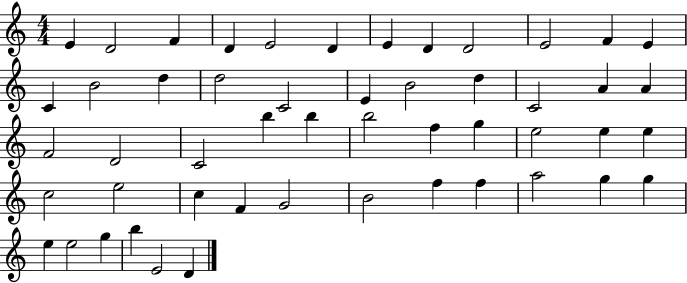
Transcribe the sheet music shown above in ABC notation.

X:1
T:
M:4/4
L:1/8
K:C
E2 D4 F2 | D2 E4 D2 | E2 D2 D4 | E4 F2 E2 |
C2 B4 d2 | d4 C4 | E2 B4 d2 | C4 A2 A2 |
F4 D4 | C4 b2 b2 | b4 f2 g2 | e4 e2 e2 |
c4 e4 | c2 F2 G4 | B4 f2 f2 | a4 g2 g2 |
e2 e4 g2 | b2 E4 D2 |]